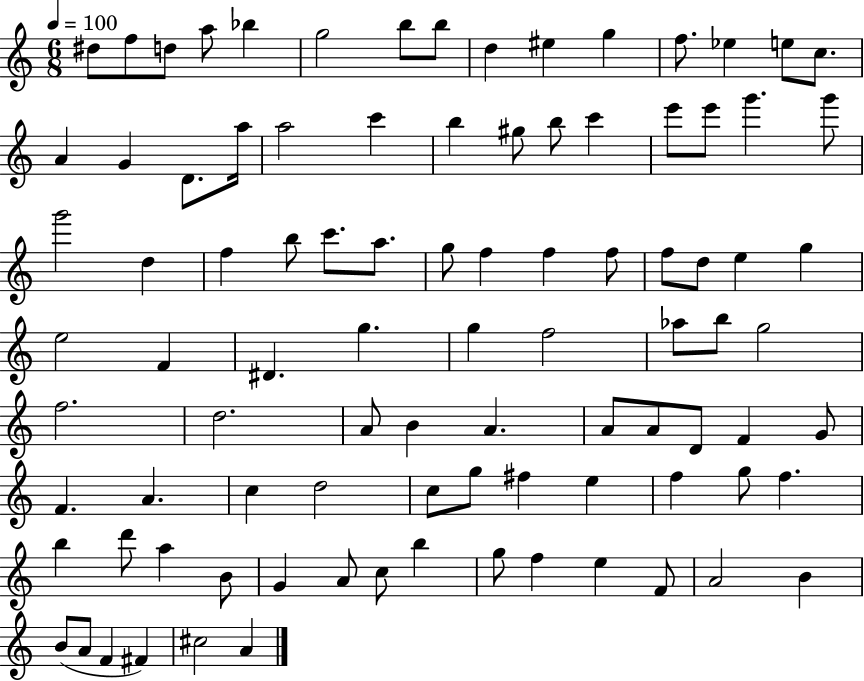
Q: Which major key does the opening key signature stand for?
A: C major